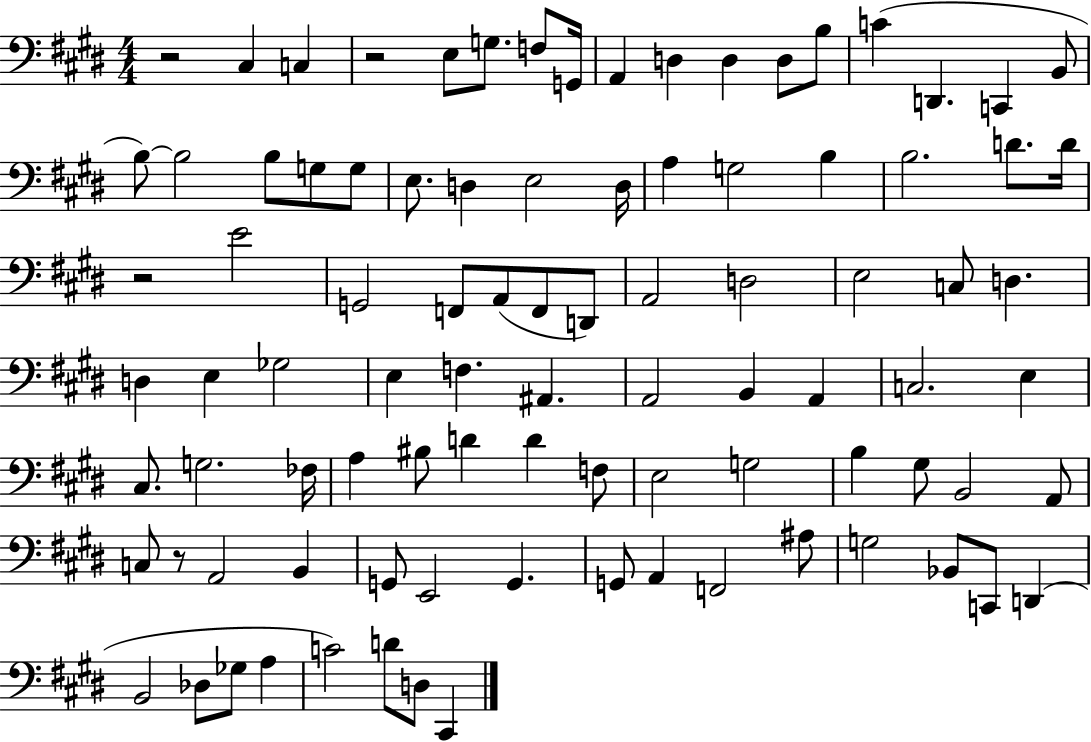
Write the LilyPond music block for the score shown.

{
  \clef bass
  \numericTimeSignature
  \time 4/4
  \key e \major
  r2 cis4 c4 | r2 e8 g8. f8 g,16 | a,4 d4 d4 d8 b8 | c'4( d,4. c,4 b,8 | \break b8~) b2 b8 g8 g8 | e8. d4 e2 d16 | a4 g2 b4 | b2. d'8. d'16 | \break r2 e'2 | g,2 f,8 a,8( f,8 d,8) | a,2 d2 | e2 c8 d4. | \break d4 e4 ges2 | e4 f4. ais,4. | a,2 b,4 a,4 | c2. e4 | \break cis8. g2. fes16 | a4 bis8 d'4 d'4 f8 | e2 g2 | b4 gis8 b,2 a,8 | \break c8 r8 a,2 b,4 | g,8 e,2 g,4. | g,8 a,4 f,2 ais8 | g2 bes,8 c,8 d,4( | \break b,2 des8 ges8 a4 | c'2) d'8 d8 cis,4 | \bar "|."
}